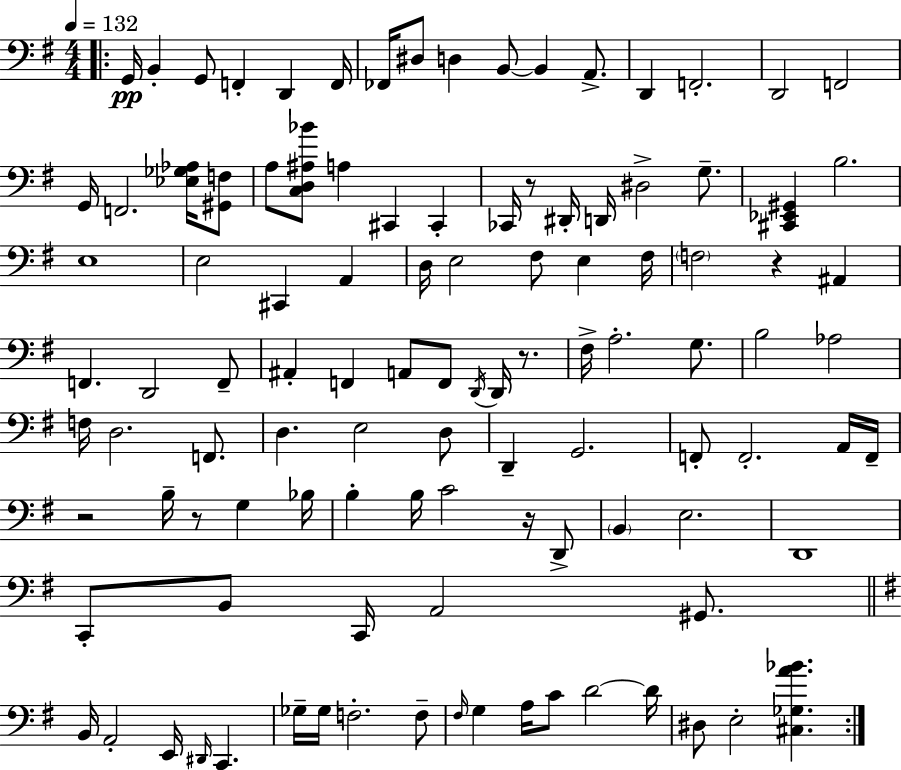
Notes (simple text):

G2/s B2/q G2/e F2/q D2/q F2/s Fb2/s D#3/e D3/q B2/e B2/q A2/e. D2/q F2/h. D2/h F2/h G2/s F2/h. [Eb3,Gb3,Ab3]/s [G#2,F3]/e A3/e [C3,D3,A#3,Bb4]/e A3/q C#2/q C#2/q Cb2/s R/e D#2/s D2/s D#3/h G3/e. [C#2,Eb2,G#2]/q B3/h. E3/w E3/h C#2/q A2/q D3/s E3/h F#3/e E3/q F#3/s F3/h R/q A#2/q F2/q. D2/h F2/e A#2/q F2/q A2/e F2/e {D2/s} D2/s R/e. F#3/s A3/h. G3/e. B3/h Ab3/h F3/s D3/h. F2/e. D3/q. E3/h D3/e D2/q G2/h. F2/e F2/h. A2/s F2/s R/h B3/s R/e G3/q Bb3/s B3/q B3/s C4/h R/s D2/e B2/q E3/h. D2/w C2/e B2/e C2/s A2/h G#2/e. B2/s A2/h E2/s {D#2/s} C2/q. Gb3/s Gb3/s F3/h. F3/e {F#3/s} G3/q A3/s C4/e D4/h D4/s D#3/e E3/h [C#3,Gb3,A4,Bb4]/q.